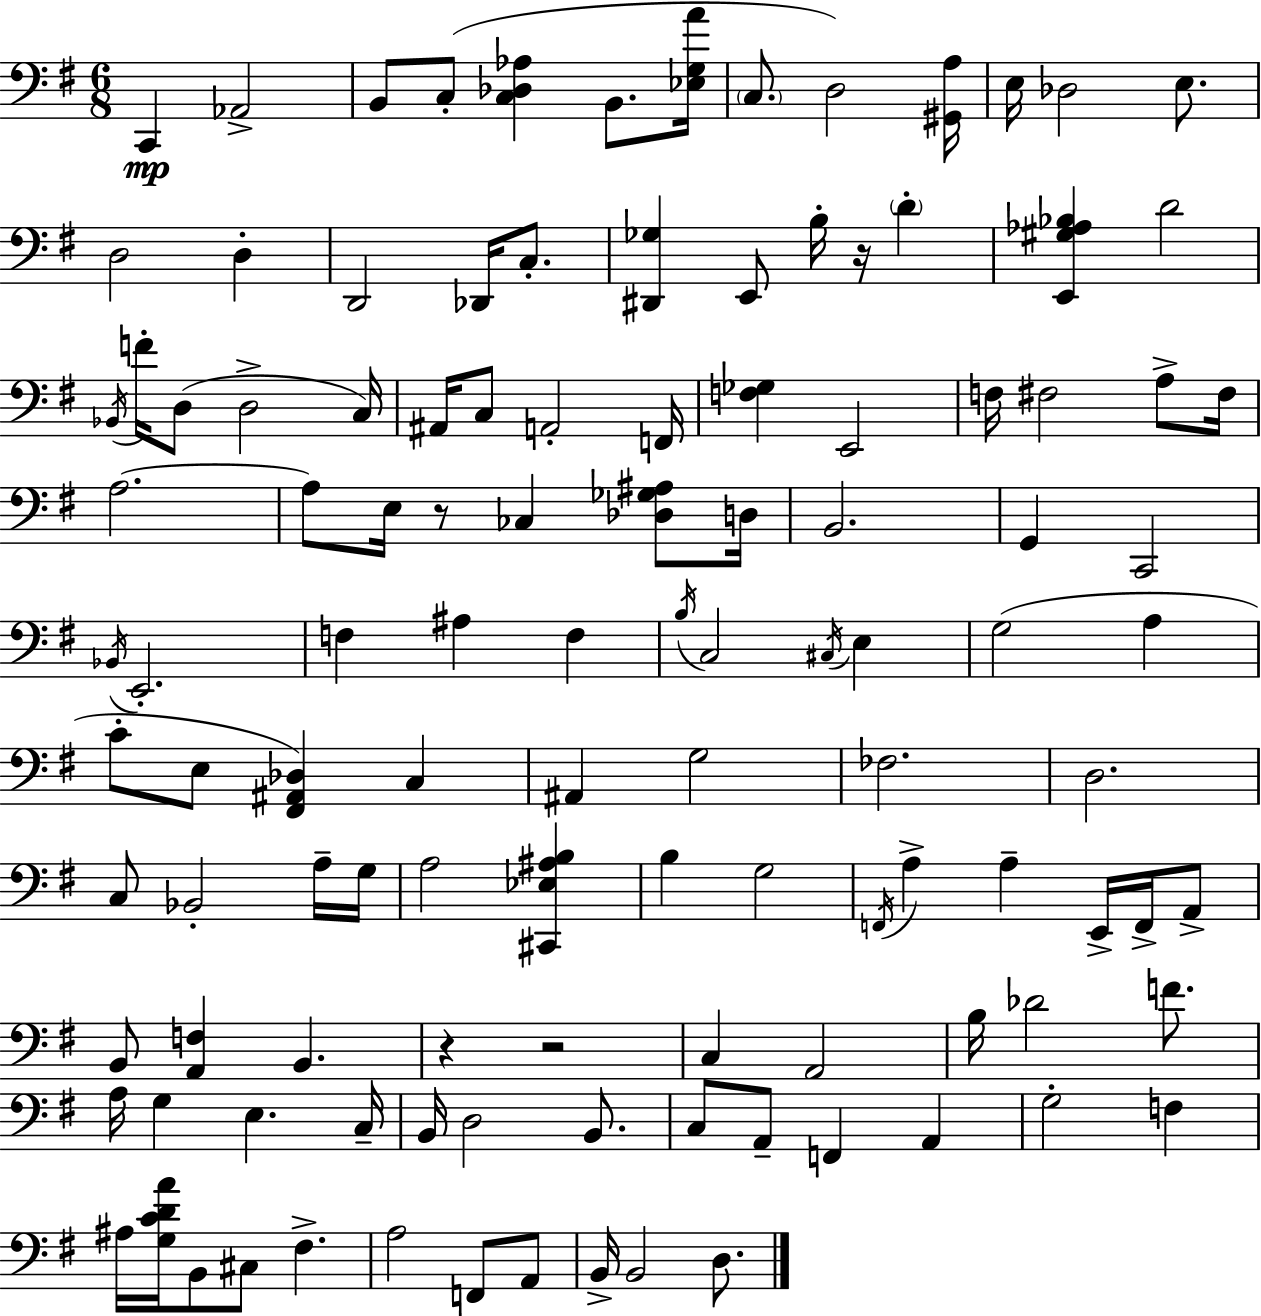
{
  \clef bass
  \numericTimeSignature
  \time 6/8
  \key e \minor
  c,4\mp aes,2-> | b,8 c8-.( <c des aes>4 b,8. <ees g a'>16 | \parenthesize c8. d2) <gis, a>16 | e16 des2 e8. | \break d2 d4-. | d,2 des,16 c8.-. | <dis, ges>4 e,8 b16-. r16 \parenthesize d'4-. | <e, gis aes bes>4 d'2 | \break \acciaccatura { bes,16 } f'16-. d8( d2-> c16) | ais,16 c8 a,2-. f,16 | <f ges>4 e,2 | f16 fis2 a8-> fis16 | \break a2.~ | a8 e16 r8 ces4 <des ges ais>8 d16 | b,2. | g,4 c,2 | \break \acciaccatura { bes,16 } e,2.-. | f4 ais4 f4 | \acciaccatura { b16 } c2 \acciaccatura { cis16 } e4 | g2( a4 | \break c'8-. e8 <fis, ais, des>4) c4 | ais,4 g2 | fes2. | d2. | \break c8 bes,2-. a16-- g16 | a2 <cis, ees ais b>4 | b4 g2 | \acciaccatura { f,16 } a4-> a4-- e,16-> f,16-> a,8-> | \break b,8 <a, f>4 b,4. | r4 r2 | c4 a,2 | b16 des'2 f'8. | \break a16 g4 e4. c16-- | b,16 d2 b,8. | c8 a,8-- f,4 a,4 | g2-. f4 | \break ais16 <g c' d' a'>16 b,8 cis8 fis4.-> | a2 f,8 a,8 | b,16-> b,2 d8. | \bar "|."
}